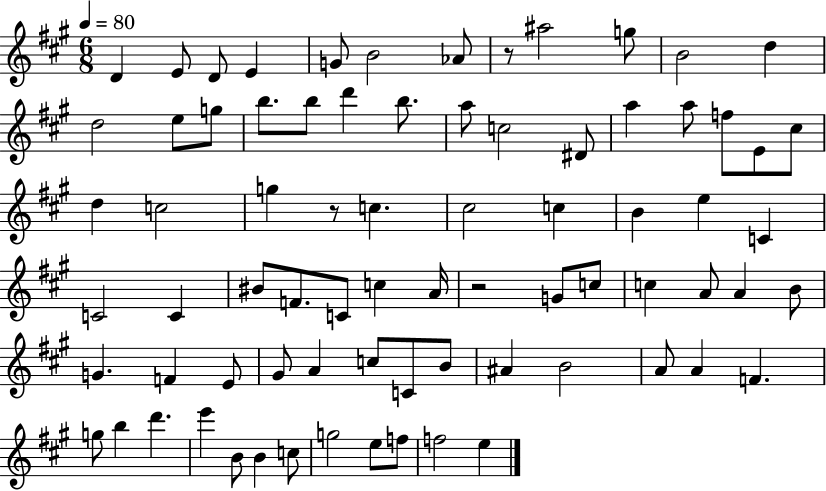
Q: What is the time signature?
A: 6/8